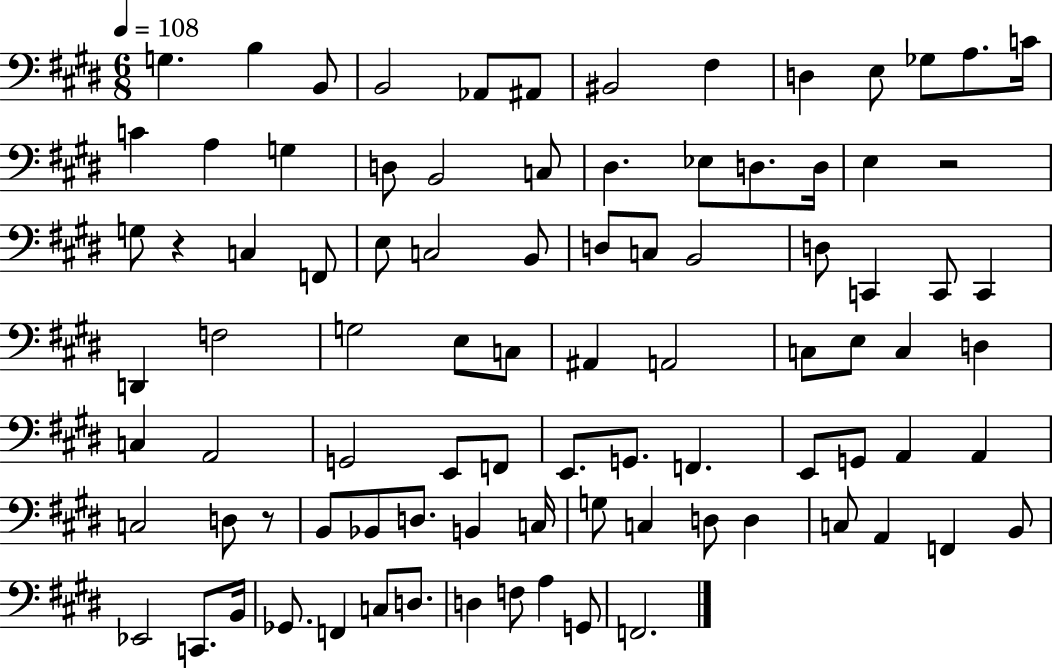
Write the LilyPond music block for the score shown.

{
  \clef bass
  \numericTimeSignature
  \time 6/8
  \key e \major
  \tempo 4 = 108
  g4. b4 b,8 | b,2 aes,8 ais,8 | bis,2 fis4 | d4 e8 ges8 a8. c'16 | \break c'4 a4 g4 | d8 b,2 c8 | dis4. ees8 d8. d16 | e4 r2 | \break g8 r4 c4 f,8 | e8 c2 b,8 | d8 c8 b,2 | d8 c,4 c,8 c,4 | \break d,4 f2 | g2 e8 c8 | ais,4 a,2 | c8 e8 c4 d4 | \break c4 a,2 | g,2 e,8 f,8 | e,8. g,8. f,4. | e,8 g,8 a,4 a,4 | \break c2 d8 r8 | b,8 bes,8 d8. b,4 c16 | g8 c4 d8 d4 | c8 a,4 f,4 b,8 | \break ees,2 c,8. b,16 | ges,8. f,4 c8 d8. | d4 f8 a4 g,8 | f,2. | \break \bar "|."
}